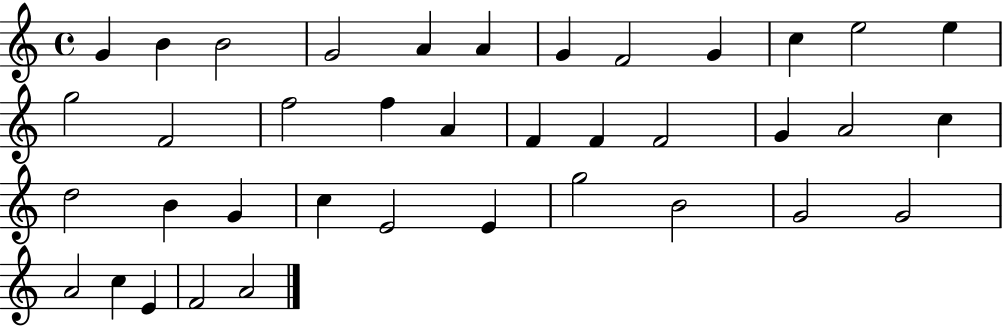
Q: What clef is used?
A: treble